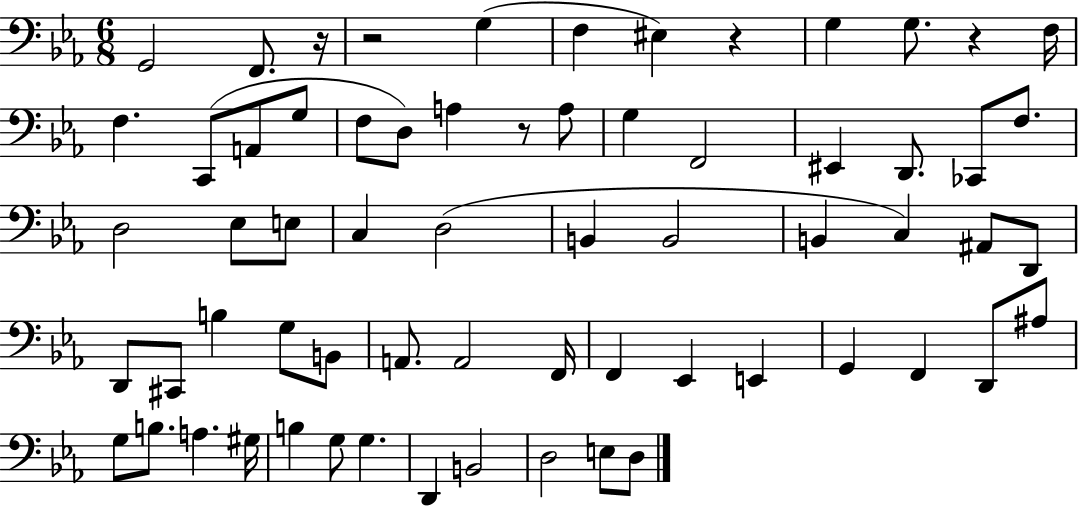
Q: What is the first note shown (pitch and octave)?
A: G2